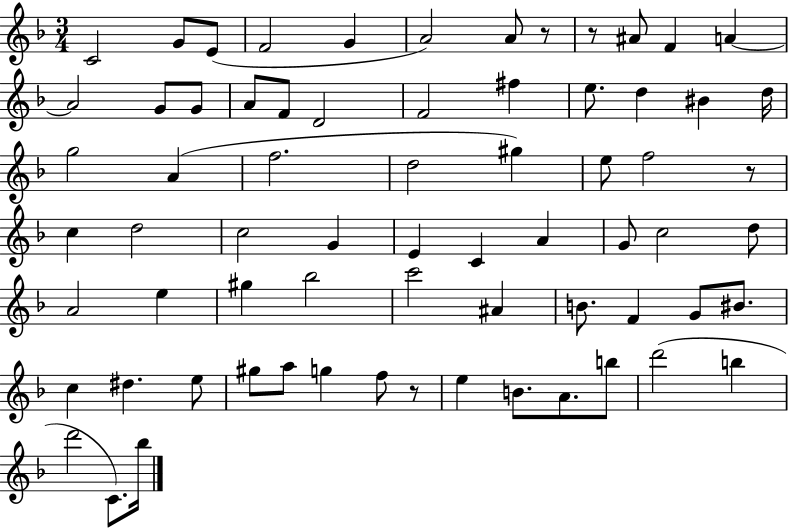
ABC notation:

X:1
T:
M:3/4
L:1/8
K:F
C4 G (E | F4 G2 | A4) A z | z ^A F2 =A2- |
A4 G G | A F D4 | F4 ^f2 | e3/2 d2 ^B2 d/2 |
g4 (A2 | f6 | d4 ^g2) | e f4 z |
c2 d4 | c4 G2 | E2 C2 A2 | G c4 d |
A4 e2 | ^g2 b4 | c'4 ^A2 | =B3/2 F2 G ^B3/2 |
c2 ^d3 e | ^g a =g2 f z | e2 =B3/2 A3/2 =b | (d'4 =b2 |
d'4 C3/2) b/2 |]